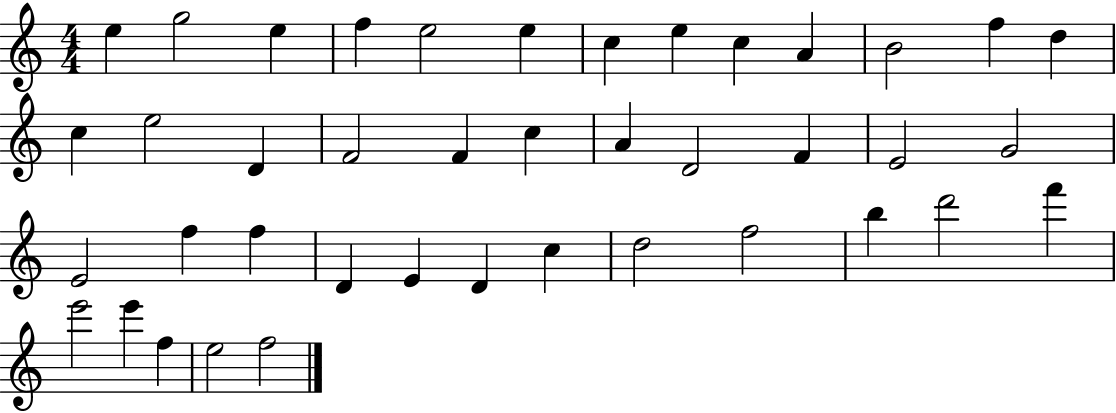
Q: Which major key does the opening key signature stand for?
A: C major